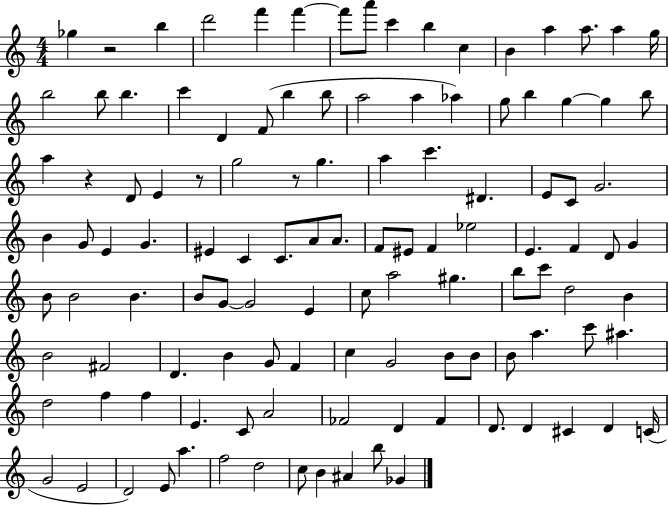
Gb5/q R/h B5/q D6/h F6/q F6/q F6/e A6/e C6/q B5/q C5/q B4/q A5/q A5/e. A5/q G5/s B5/h B5/e B5/q. C6/q D4/q F4/e B5/q B5/e A5/h A5/q Ab5/q G5/e B5/q G5/q G5/q B5/e A5/q R/q D4/e E4/q R/e G5/h R/e G5/q. A5/q C6/q. D#4/q. E4/e C4/e G4/h. B4/q G4/e E4/q G4/q. E#4/q C4/q C4/e. A4/e A4/e. F4/e E#4/e F4/q Eb5/h E4/q. F4/q D4/e G4/q B4/e B4/h B4/q. B4/e G4/e G4/h E4/q C5/e A5/h G#5/q. B5/e C6/e D5/h B4/q B4/h F#4/h D4/q. B4/q G4/e F4/q C5/q G4/h B4/e B4/e B4/e A5/q. C6/e A#5/q. D5/h F5/q F5/q E4/q. C4/e A4/h Fb4/h D4/q Fb4/q D4/e. D4/q C#4/q D4/q C4/s G4/h E4/h D4/h E4/e A5/q. F5/h D5/h C5/e B4/q A#4/q B5/e Gb4/q